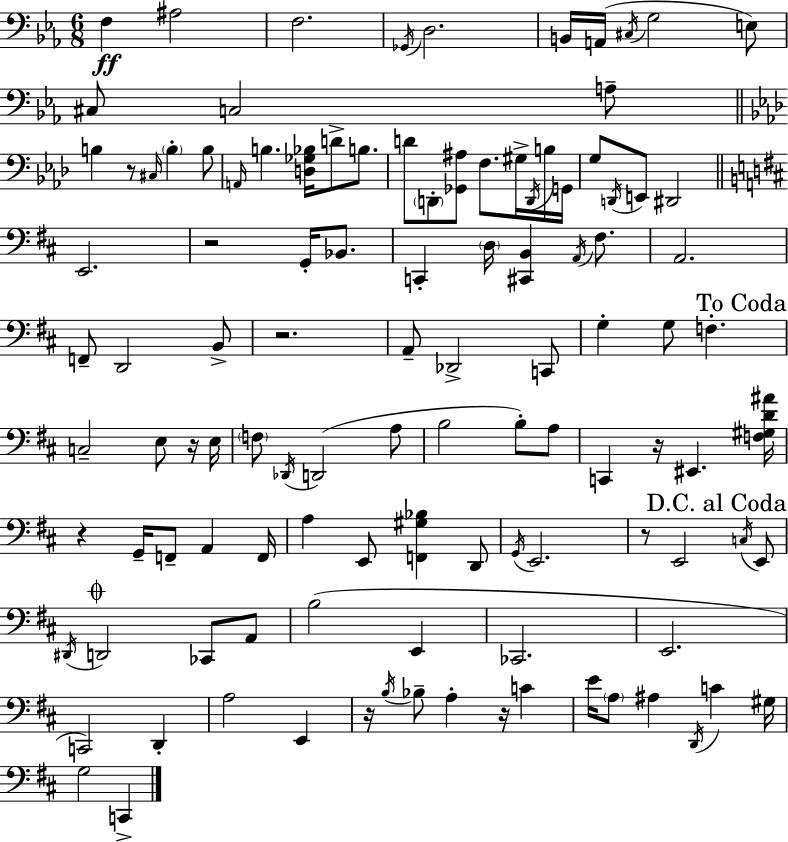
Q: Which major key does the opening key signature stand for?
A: Eb major